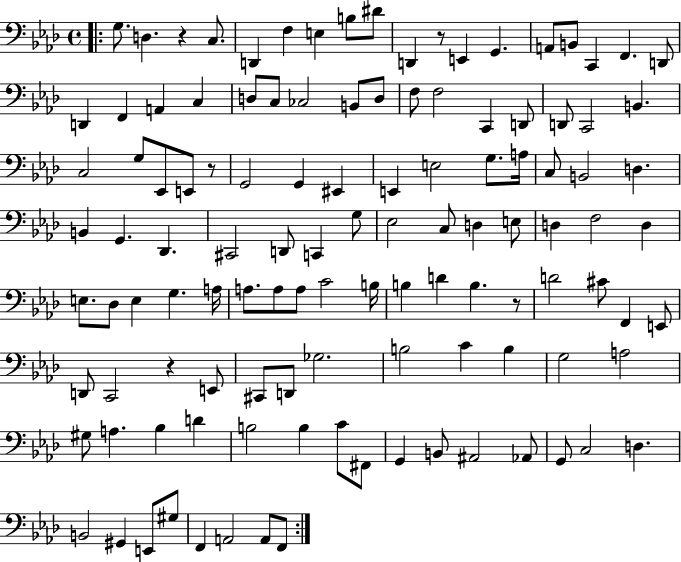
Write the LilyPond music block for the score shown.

{
  \clef bass
  \time 4/4
  \defaultTimeSignature
  \key aes \major
  \repeat volta 2 { \bar ".|:" g8. d4. r4 c8. | d,4 f4 e4 b8 dis'8 | d,4 r8 e,4 g,4. | a,8 b,8 c,4 f,4. d,8 | \break d,4 f,4 a,4 c4 | d8 c8 ces2 b,8 d8 | f8 f2 c,4 d,8 | d,8 c,2 b,4. | \break c2 g8 ees,8 e,8 r8 | g,2 g,4 eis,4 | e,4 e2 g8. a16 | c8 b,2 d4. | \break b,4 g,4. des,4. | cis,2 d,8 c,4 g8 | ees2 c8 d4 e8 | d4 f2 d4 | \break e8. des8 e4 g4. a16 | a8. a8 a8 c'2 b16 | b4 d'4 b4. r8 | d'2 cis'8 f,4 e,8 | \break d,8 c,2 r4 e,8 | cis,8 d,8 ges2. | b2 c'4 b4 | g2 a2 | \break gis8 a4. bes4 d'4 | b2 b4 c'8 fis,8 | g,4 b,8 ais,2 aes,8 | g,8 c2 d4. | \break b,2 gis,4 e,8 gis8 | f,4 a,2 a,8 f,8 | }
}